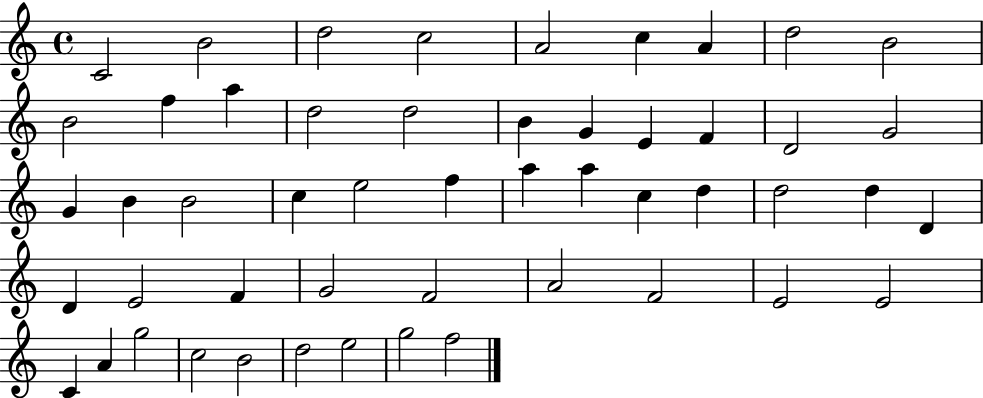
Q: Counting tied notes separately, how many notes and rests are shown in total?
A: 51